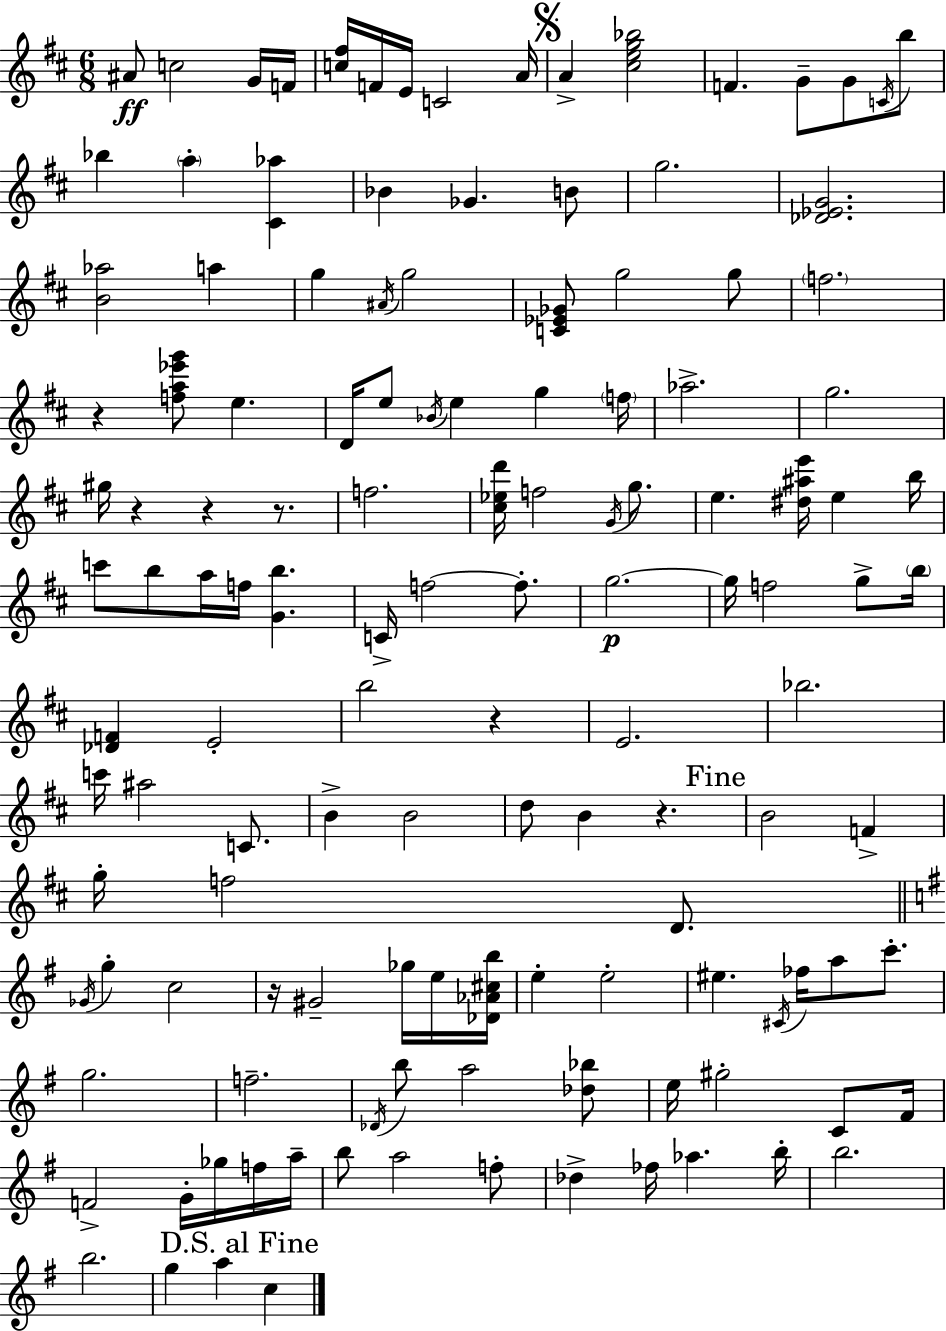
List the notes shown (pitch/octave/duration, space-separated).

A#4/e C5/h G4/s F4/s [C5,F#5]/s F4/s E4/s C4/h A4/s A4/q [C#5,E5,G5,Bb5]/h F4/q. G4/e G4/e {C4/s} B5/e Bb5/q A5/q [C#4,Ab5]/q Bb4/q Gb4/q. B4/e G5/h. [Db4,Eb4,G4]/h. [B4,Ab5]/h A5/q G5/q {A#4/s} G5/h [C4,Eb4,Gb4]/e G5/h G5/e F5/h. R/q [F5,A5,Eb6,G6]/e E5/q. D4/s E5/e {Bb4/s} E5/q G5/q F5/s Ab5/h. G5/h. G#5/s R/q R/q R/e. F5/h. [C#5,Eb5,D6]/s F5/h {G4/s} G5/e. E5/q. [D#5,A#5,E6]/s E5/q B5/s C6/e B5/e A5/s F5/s [G4,B5]/q. C4/s F5/h F5/e. G5/h. G5/s F5/h G5/e B5/s [Db4,F4]/q E4/h B5/h R/q E4/h. Bb5/h. C6/s A#5/h C4/e. B4/q B4/h D5/e B4/q R/q. B4/h F4/q G5/s F5/h D4/e. {Gb4/s} G5/q C5/h R/s G#4/h Gb5/s E5/s [Db4,Ab4,C#5,B5]/s E5/q E5/h E#5/q. {C#4/s} Fb5/s A5/e C6/e. G5/h. F5/h. {Db4/s} B5/e A5/h [Db5,Bb5]/e E5/s G#5/h C4/e F#4/s F4/h G4/s Gb5/s F5/s A5/s B5/e A5/h F5/e Db5/q Fb5/s Ab5/q. B5/s B5/h. B5/h. G5/q A5/q C5/q